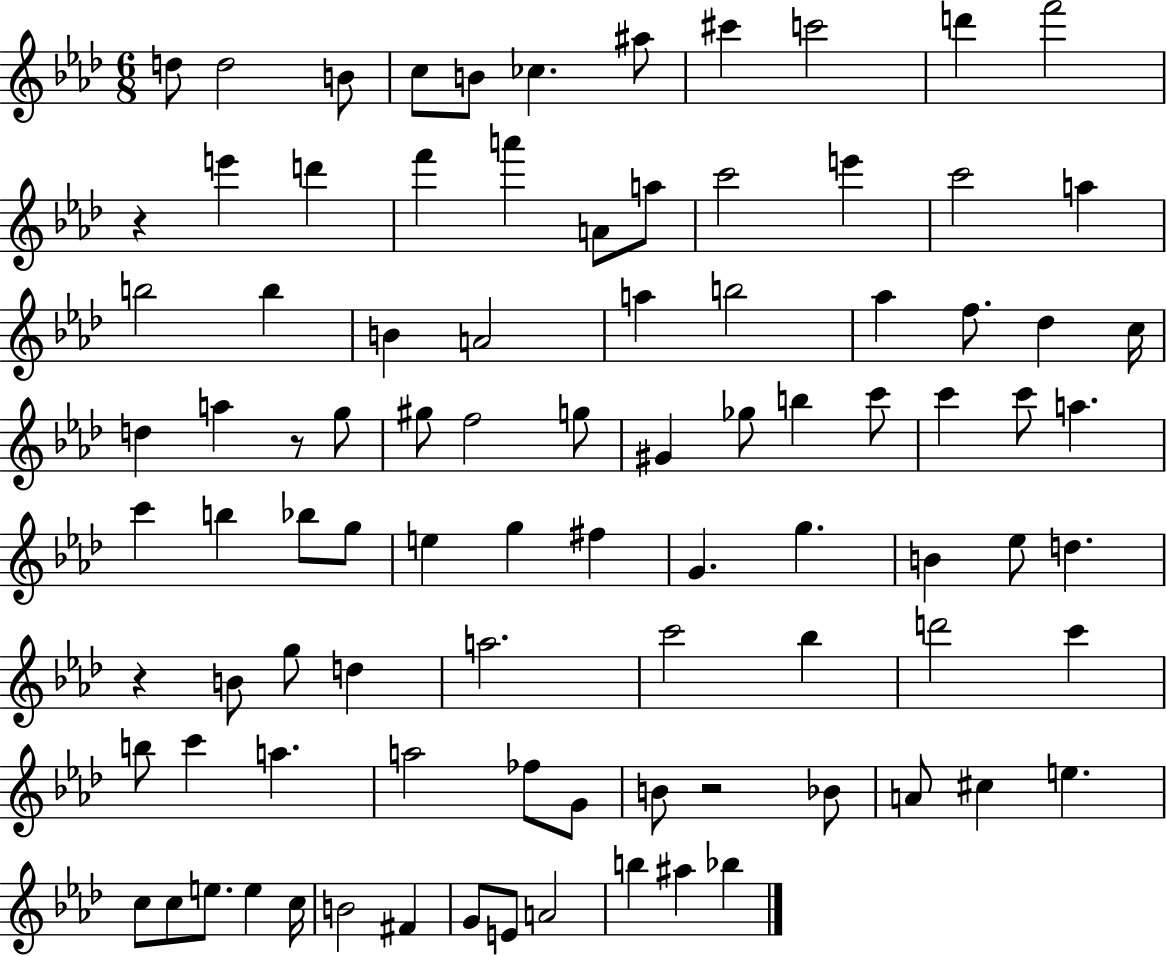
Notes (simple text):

D5/e D5/h B4/e C5/e B4/e Cb5/q. A#5/e C#6/q C6/h D6/q F6/h R/q E6/q D6/q F6/q A6/q A4/e A5/e C6/h E6/q C6/h A5/q B5/h B5/q B4/q A4/h A5/q B5/h Ab5/q F5/e. Db5/q C5/s D5/q A5/q R/e G5/e G#5/e F5/h G5/e G#4/q Gb5/e B5/q C6/e C6/q C6/e A5/q. C6/q B5/q Bb5/e G5/e E5/q G5/q F#5/q G4/q. G5/q. B4/q Eb5/e D5/q. R/q B4/e G5/e D5/q A5/h. C6/h Bb5/q D6/h C6/q B5/e C6/q A5/q. A5/h Fb5/e G4/e B4/e R/h Bb4/e A4/e C#5/q E5/q. C5/e C5/e E5/e. E5/q C5/s B4/h F#4/q G4/e E4/e A4/h B5/q A#5/q Bb5/q